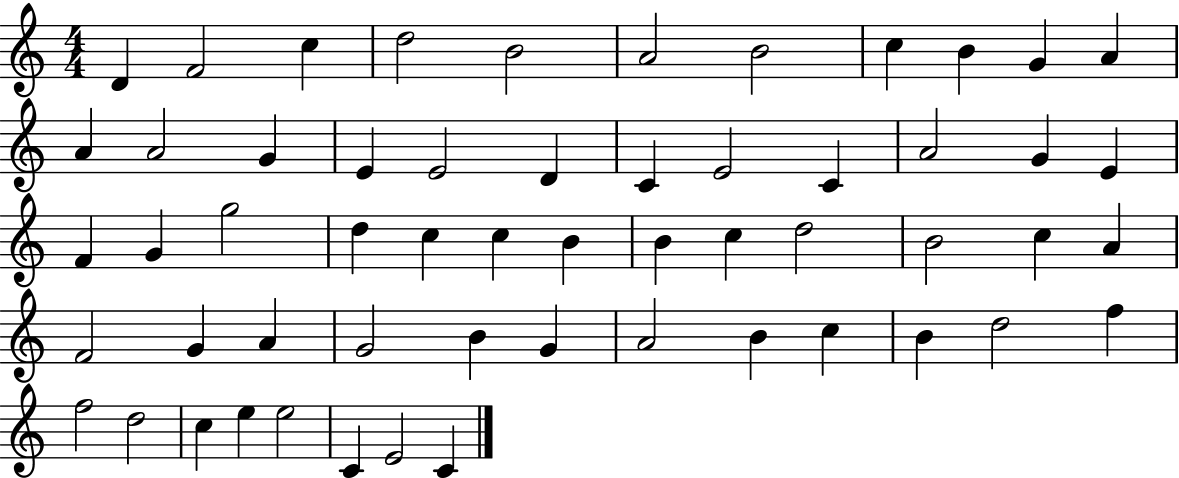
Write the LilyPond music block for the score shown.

{
  \clef treble
  \numericTimeSignature
  \time 4/4
  \key c \major
  d'4 f'2 c''4 | d''2 b'2 | a'2 b'2 | c''4 b'4 g'4 a'4 | \break a'4 a'2 g'4 | e'4 e'2 d'4 | c'4 e'2 c'4 | a'2 g'4 e'4 | \break f'4 g'4 g''2 | d''4 c''4 c''4 b'4 | b'4 c''4 d''2 | b'2 c''4 a'4 | \break f'2 g'4 a'4 | g'2 b'4 g'4 | a'2 b'4 c''4 | b'4 d''2 f''4 | \break f''2 d''2 | c''4 e''4 e''2 | c'4 e'2 c'4 | \bar "|."
}